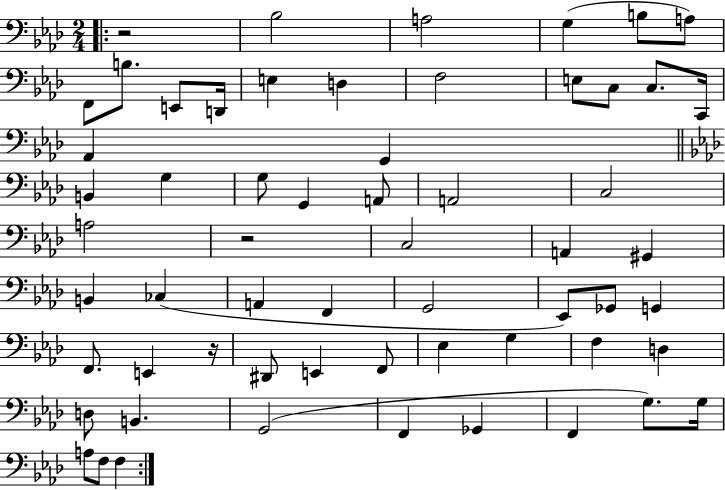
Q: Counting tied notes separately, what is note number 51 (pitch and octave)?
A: Gb2